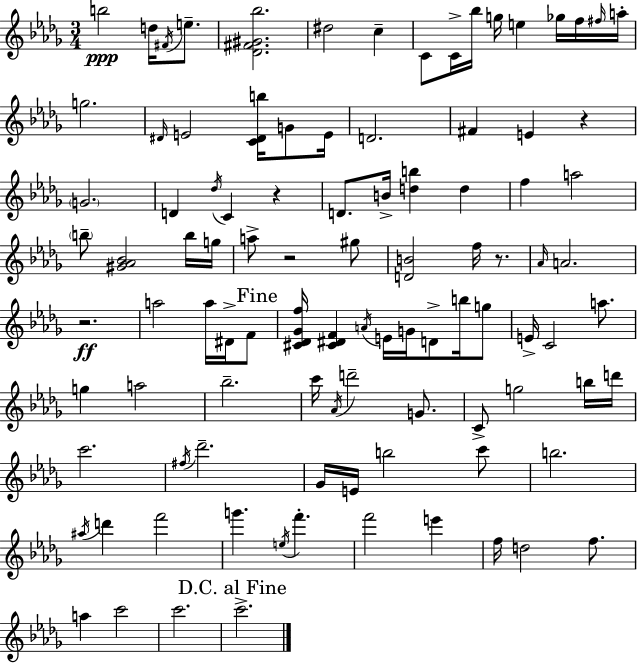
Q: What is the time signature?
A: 3/4